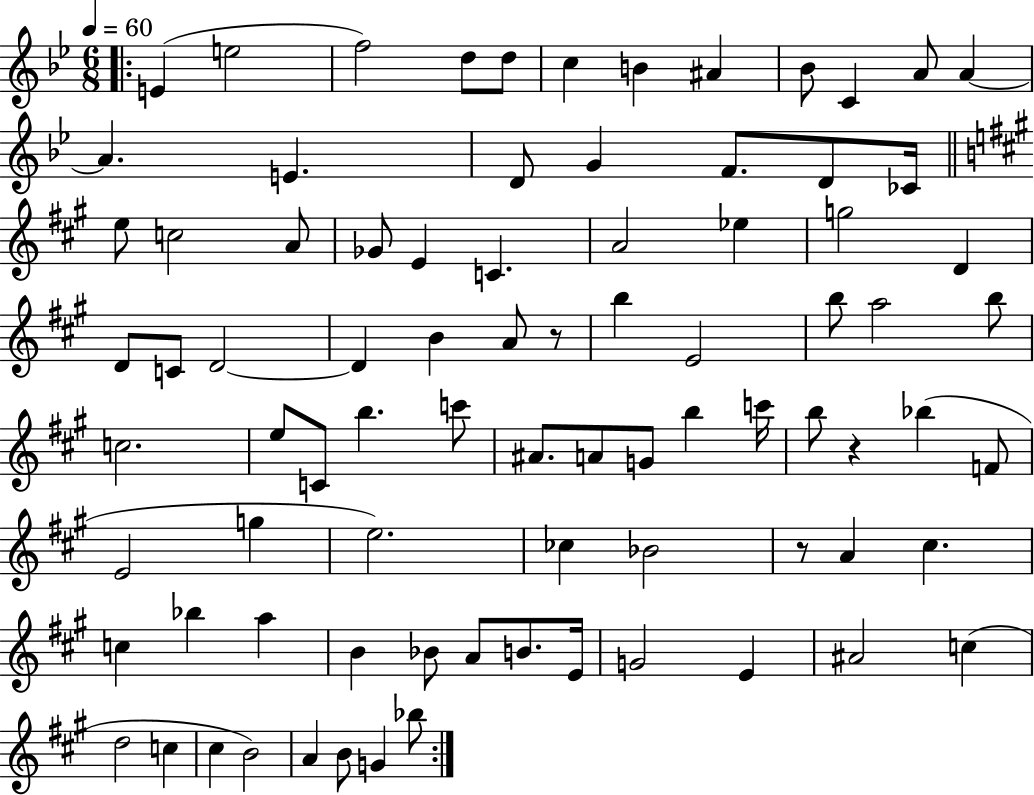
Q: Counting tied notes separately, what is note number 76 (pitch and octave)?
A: B4